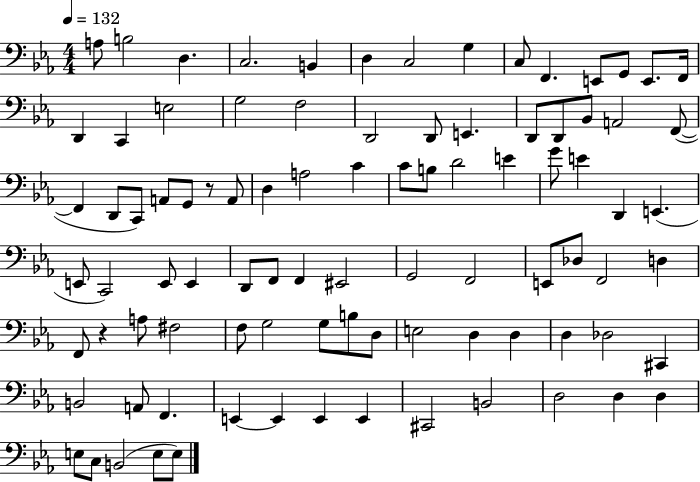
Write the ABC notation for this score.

X:1
T:
M:4/4
L:1/8
Q:1/4=132
K:Eb clef=bass
=A, =B,4 D,3 | C,6 =B,,2 | D,2 C,4 G,2 | C, F,,3 =E,, G,, =E,,3/2 F,,/2 |
D,,2 C,,2 =E,4 | G,4 F,4 | D,,4 D,, =E,,3 | D,, D,, B,, =A,,4 (F,,- |
F,,2 D,, C,,) =A,, G,, z =A,, | D,2 =A,4 C2 | C =B, D4 =E2 | G =E2 D,,2 (=E,,3 |
=E,, C,,4) =E,, =E,,2 | D,, F,, F,,2 ^E,,4 | G,,4 F,,4 | =E,, _D, F,,4 =D,2 |
F,, z2 =A, ^F,4 | F, G,4 G, =B, D, | =E,4 D,2 D,2 | D,2 _D,4 ^C,,2 |
=B,,4 =A,, F,,3 | =E,,2- =E,,2 =E,,2 =E,,2 | ^C,,4 =B,,4 | D,4 D,2 D,2 |
=E, C, (=B,,4 =E, =E,) |]